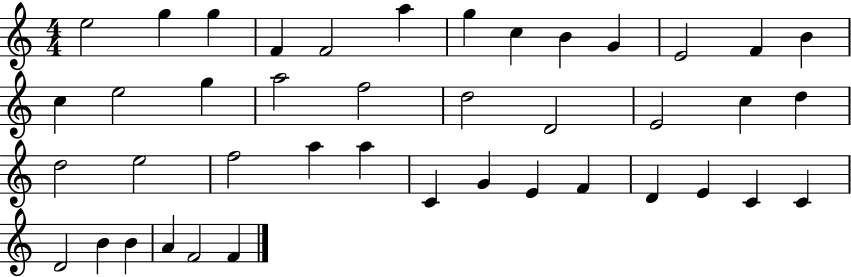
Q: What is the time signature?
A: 4/4